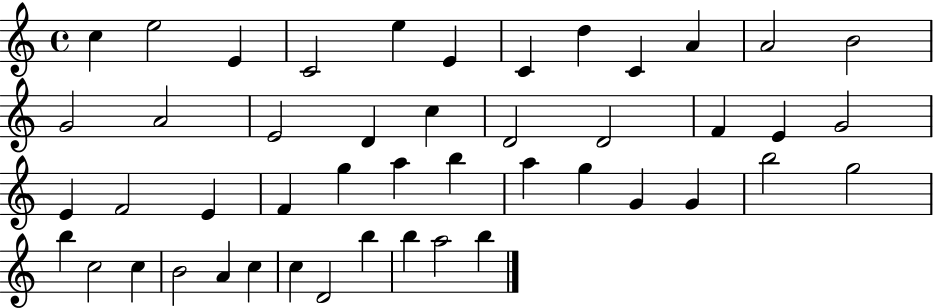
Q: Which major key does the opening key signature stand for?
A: C major